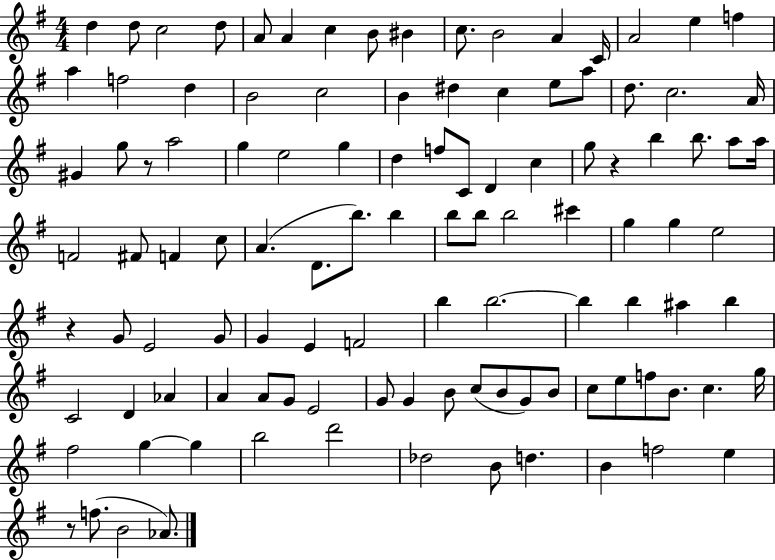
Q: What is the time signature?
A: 4/4